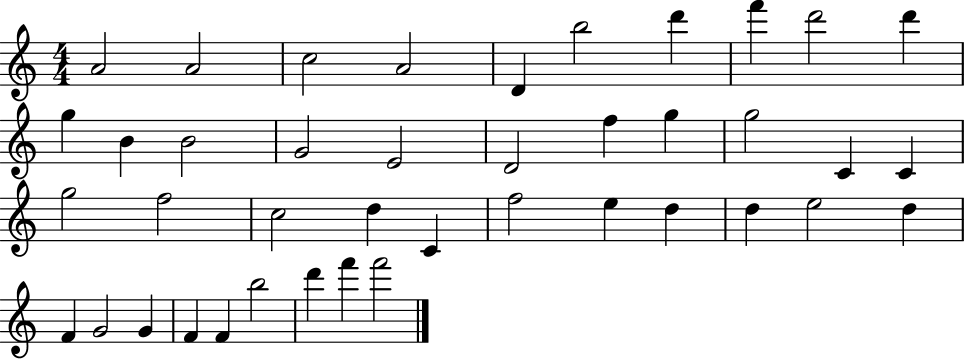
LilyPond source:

{
  \clef treble
  \numericTimeSignature
  \time 4/4
  \key c \major
  a'2 a'2 | c''2 a'2 | d'4 b''2 d'''4 | f'''4 d'''2 d'''4 | \break g''4 b'4 b'2 | g'2 e'2 | d'2 f''4 g''4 | g''2 c'4 c'4 | \break g''2 f''2 | c''2 d''4 c'4 | f''2 e''4 d''4 | d''4 e''2 d''4 | \break f'4 g'2 g'4 | f'4 f'4 b''2 | d'''4 f'''4 f'''2 | \bar "|."
}